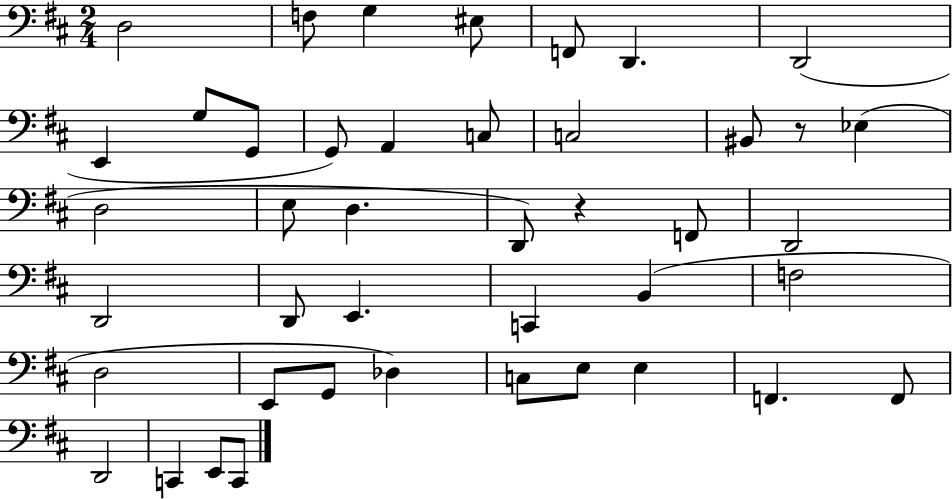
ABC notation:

X:1
T:
M:2/4
L:1/8
K:D clef=bass
D,4 | =F, G,2 ^E, | =F,, D,,3 | (D,,4 |
E,,2 G, G,, | G,,) A,,2 =C, | =C,4 | ^B,, z (_E,2 |
D,4 | E, D,3 | D,,) z2 =F,, | D,,4 |
D,,4 | D,, E,,3 | =C,,2 (B,,2 | =F,4 |
D,4 | E,, G,, _D,2) | =C, E, E,2 | =F,,3 =F,, |
D,,4 | =C,,2 E,, =C,, |]